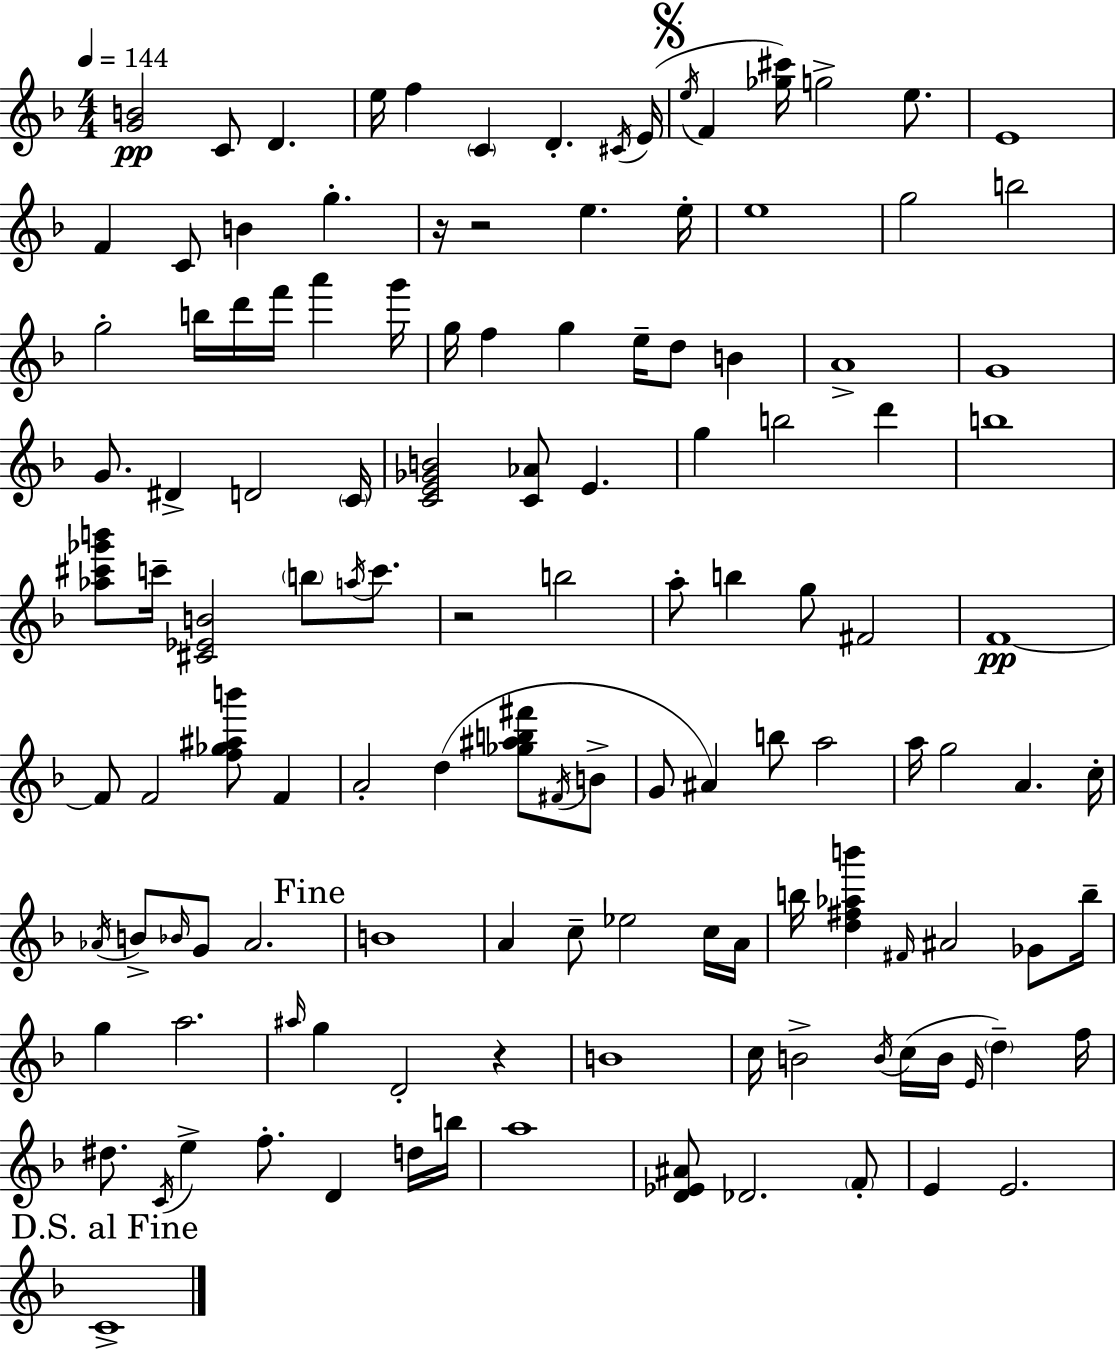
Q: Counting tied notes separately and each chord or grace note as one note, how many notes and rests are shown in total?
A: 127